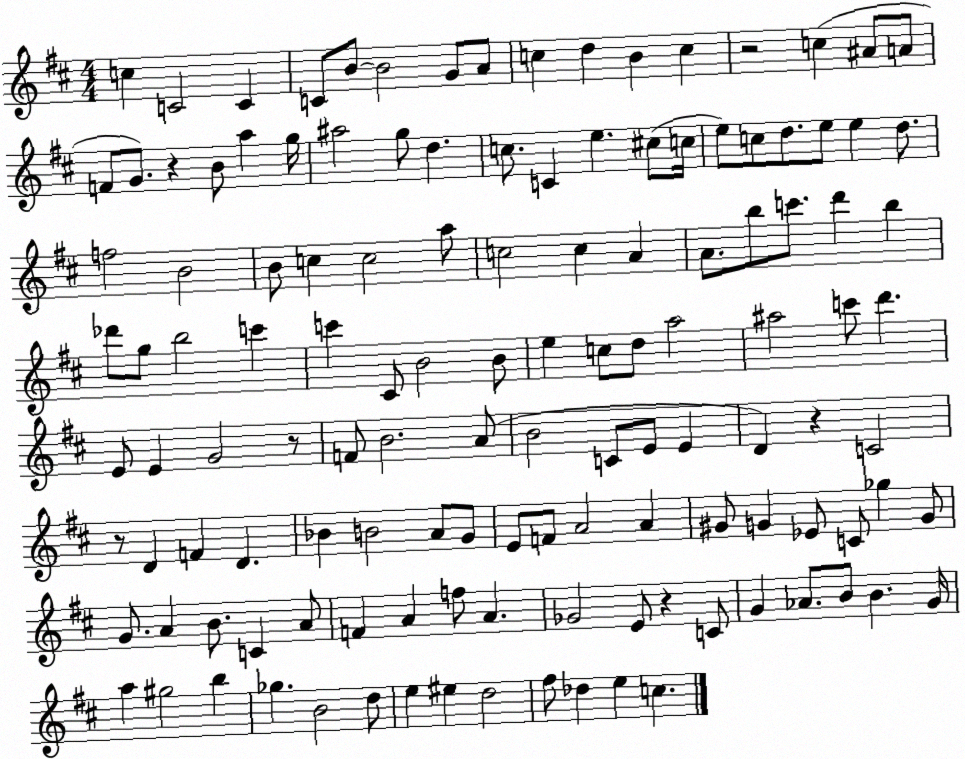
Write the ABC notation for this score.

X:1
T:
M:4/4
L:1/8
K:D
=c2 =C4 =C2 | =C B- B4 G A | =c2 d2 B2 =c2 | z4 (=c2 ^A =A |
=F G3/2) z2 B a2 g/2 | ^a4 g d3 | =c3/2 =C2 e3 (^c =c/2 | e) =c d3/2 e e2 d3/2 |
=f4 B4 | B =c2 =c4 a | =c4 =c2 A2 | A3/2 b =c'3/2 d'2 b2 |
_d' g b4 =c'2 | =c'2 ^C B4 B | e2 =c d a4 | ^a4 =c' d'3 |
E E2 G4 z | =F B6 (A | B4 =C E E2 | D2) z2 =C4 |
z D2 =F2 D3 | _B2 =B4 A G | E =F A4 A2 | ^G =G2 _E =C _g2 =G |
G3/2 A2 B3/2 =C2 A | =F2 A2 =f A3 | _G4 E z2 =C | G2 _A3/2 B B3 G/2 |
a2 ^g4 b2 | _g3 B4 d | e2 ^e2 d4 | f _d2 e2 =c3 |]